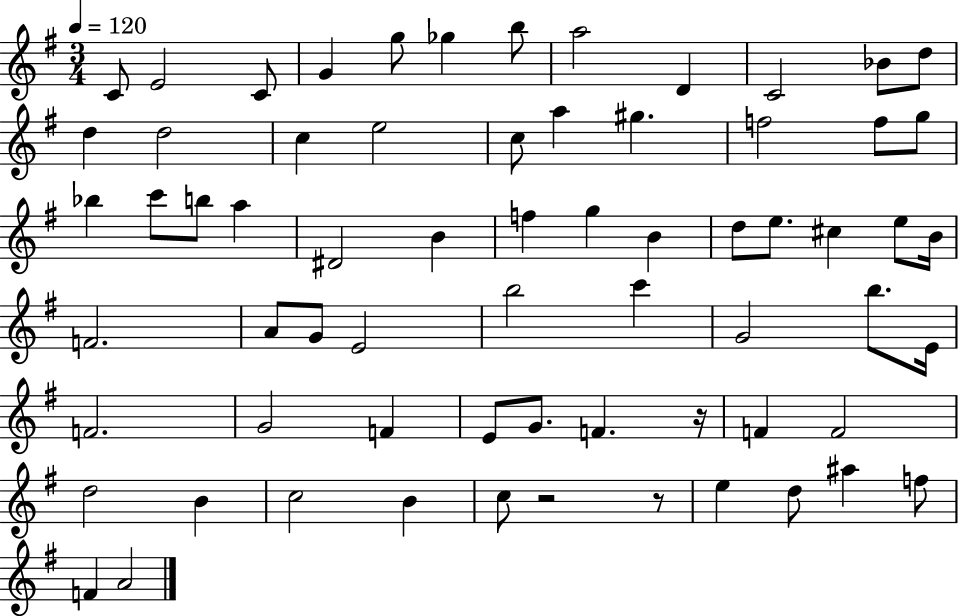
{
  \clef treble
  \numericTimeSignature
  \time 3/4
  \key g \major
  \tempo 4 = 120
  c'8 e'2 c'8 | g'4 g''8 ges''4 b''8 | a''2 d'4 | c'2 bes'8 d''8 | \break d''4 d''2 | c''4 e''2 | c''8 a''4 gis''4. | f''2 f''8 g''8 | \break bes''4 c'''8 b''8 a''4 | dis'2 b'4 | f''4 g''4 b'4 | d''8 e''8. cis''4 e''8 b'16 | \break f'2. | a'8 g'8 e'2 | b''2 c'''4 | g'2 b''8. e'16 | \break f'2. | g'2 f'4 | e'8 g'8. f'4. r16 | f'4 f'2 | \break d''2 b'4 | c''2 b'4 | c''8 r2 r8 | e''4 d''8 ais''4 f''8 | \break f'4 a'2 | \bar "|."
}